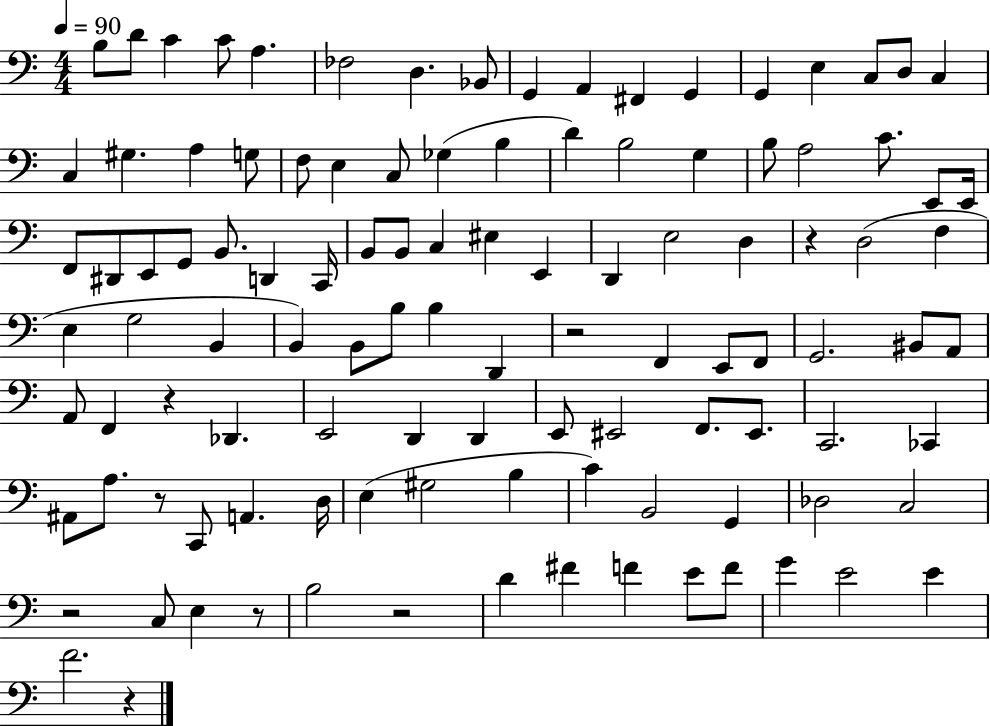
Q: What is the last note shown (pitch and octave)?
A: F4